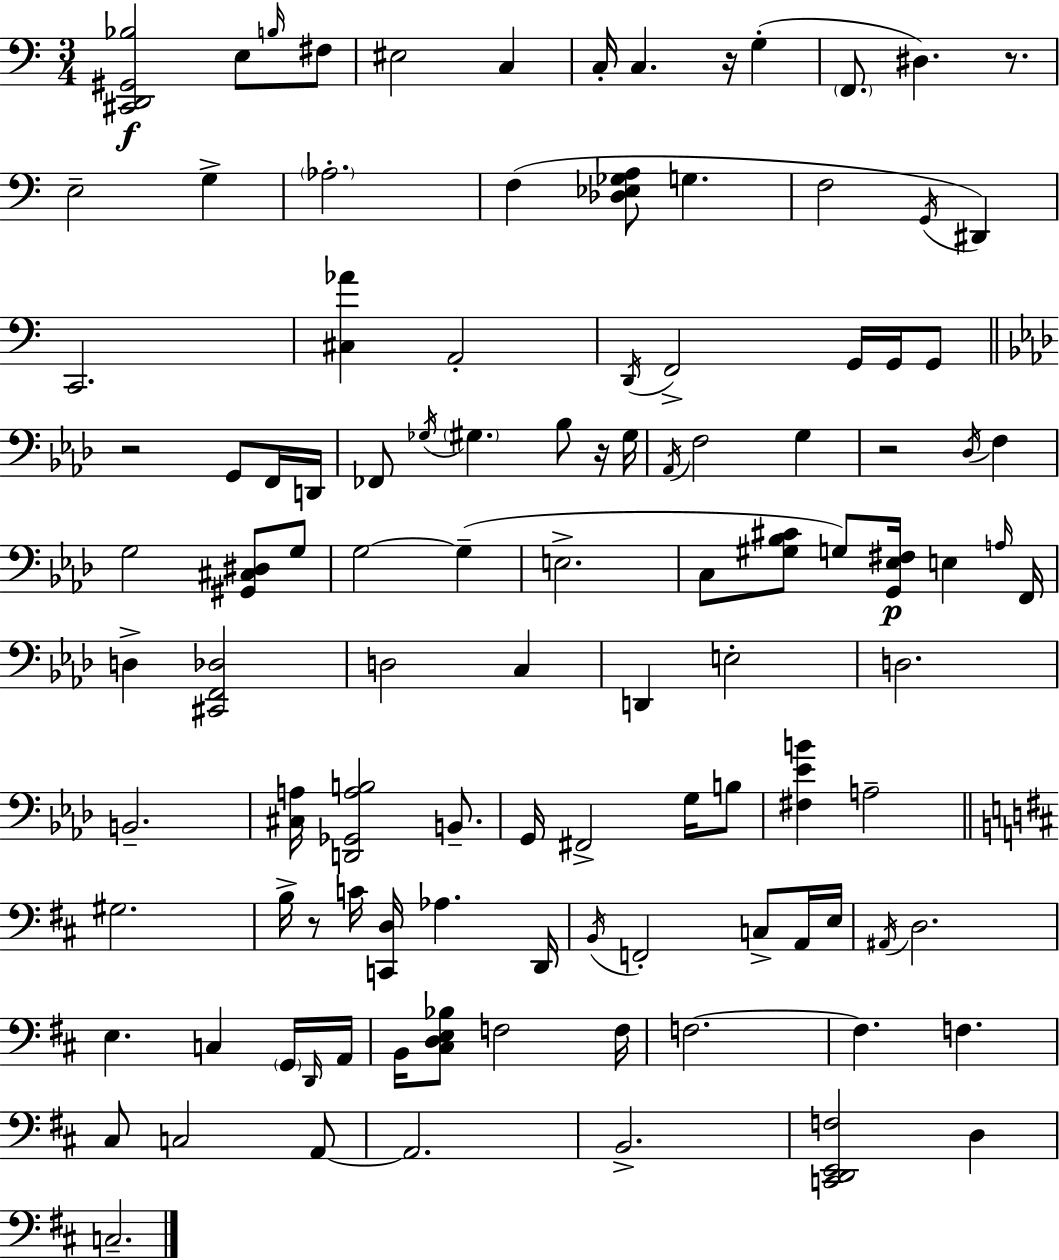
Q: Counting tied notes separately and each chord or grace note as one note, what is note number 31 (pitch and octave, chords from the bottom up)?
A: D2